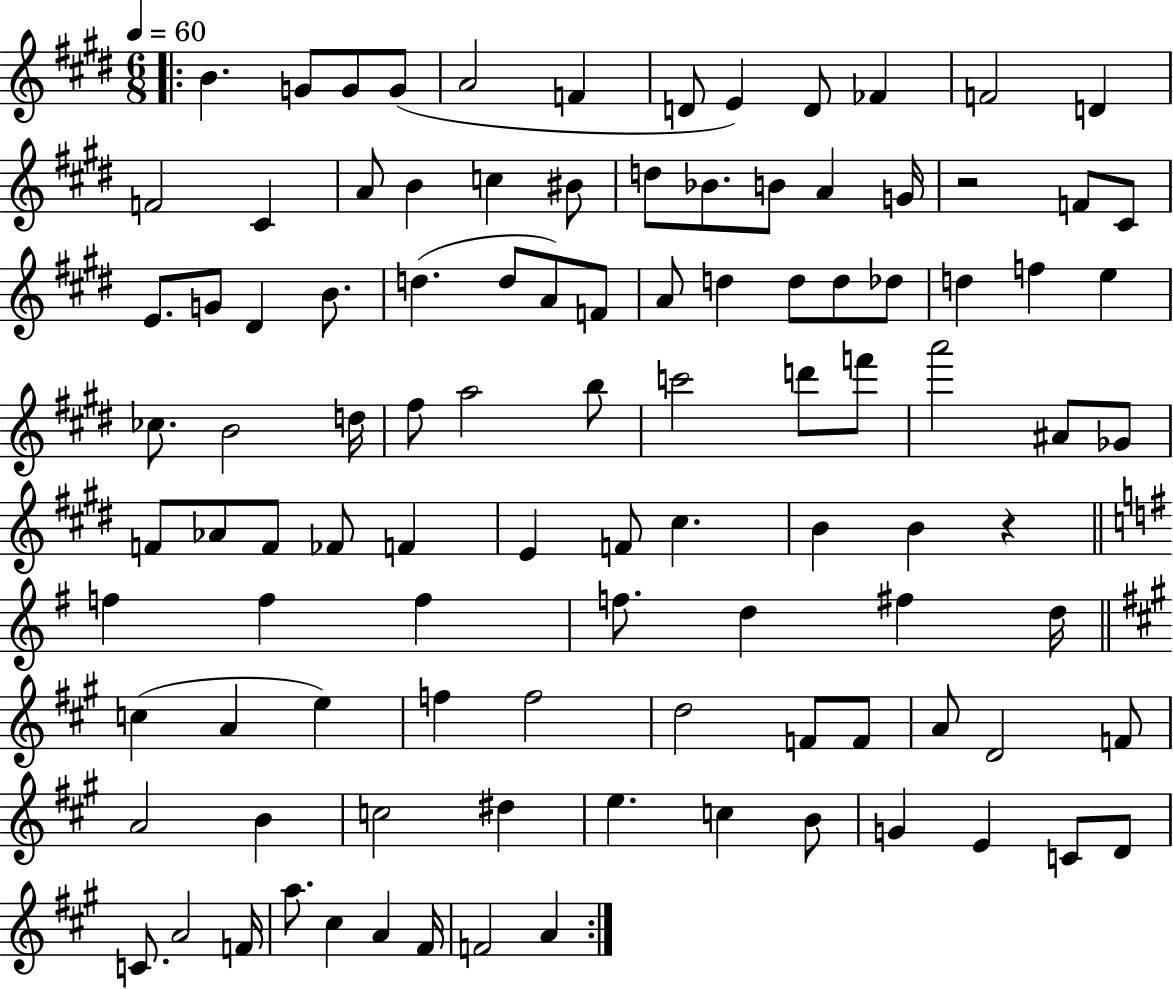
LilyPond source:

{
  \clef treble
  \numericTimeSignature
  \time 6/8
  \key e \major
  \tempo 4 = 60
  \repeat volta 2 { \bar ".|:" b'4. g'8 g'8 g'8( | a'2 f'4 | d'8 e'4) d'8 fes'4 | f'2 d'4 | \break f'2 cis'4 | a'8 b'4 c''4 bis'8 | d''8 bes'8. b'8 a'4 g'16 | r2 f'8 cis'8 | \break e'8. g'8 dis'4 b'8. | d''4.( d''8 a'8) f'8 | a'8 d''4 d''8 d''8 des''8 | d''4 f''4 e''4 | \break ces''8. b'2 d''16 | fis''8 a''2 b''8 | c'''2 d'''8 f'''8 | a'''2 ais'8 ges'8 | \break f'8 aes'8 f'8 fes'8 f'4 | e'4 f'8 cis''4. | b'4 b'4 r4 | \bar "||" \break \key e \minor f''4 f''4 f''4 | f''8. d''4 fis''4 d''16 | \bar "||" \break \key a \major c''4( a'4 e''4) | f''4 f''2 | d''2 f'8 f'8 | a'8 d'2 f'8 | \break a'2 b'4 | c''2 dis''4 | e''4. c''4 b'8 | g'4 e'4 c'8 d'8 | \break c'8. a'2 f'16 | a''8. cis''4 a'4 fis'16 | f'2 a'4 | }
}